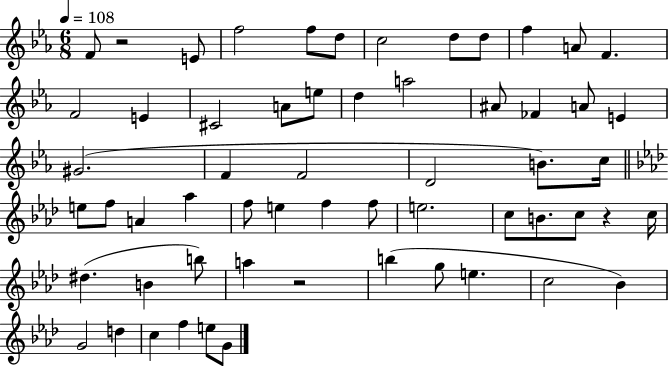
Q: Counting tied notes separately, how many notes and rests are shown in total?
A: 59